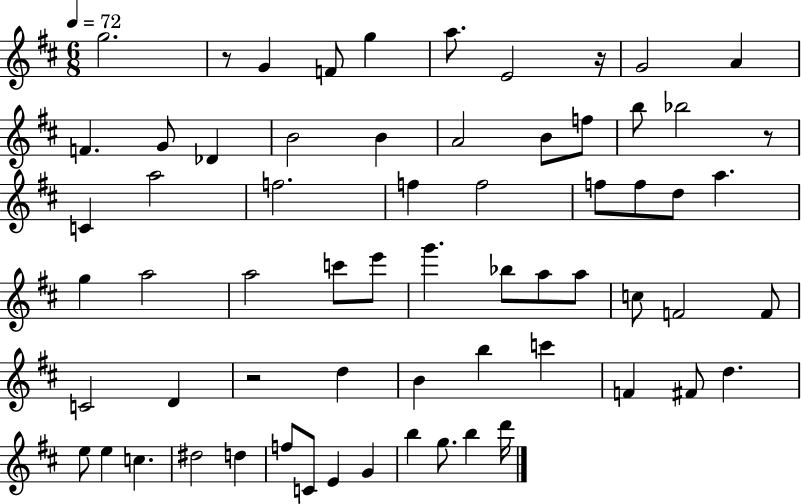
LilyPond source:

{
  \clef treble
  \numericTimeSignature
  \time 6/8
  \key d \major
  \tempo 4 = 72
  g''2. | r8 g'4 f'8 g''4 | a''8. e'2 r16 | g'2 a'4 | \break f'4. g'8 des'4 | b'2 b'4 | a'2 b'8 f''8 | b''8 bes''2 r8 | \break c'4 a''2 | f''2. | f''4 f''2 | f''8 f''8 d''8 a''4. | \break g''4 a''2 | a''2 c'''8 e'''8 | g'''4. bes''8 a''8 a''8 | c''8 f'2 f'8 | \break c'2 d'4 | r2 d''4 | b'4 b''4 c'''4 | f'4 fis'8 d''4. | \break e''8 e''4 c''4. | dis''2 d''4 | f''8 c'8 e'4 g'4 | b''4 g''8. b''4 d'''16 | \break \bar "|."
}